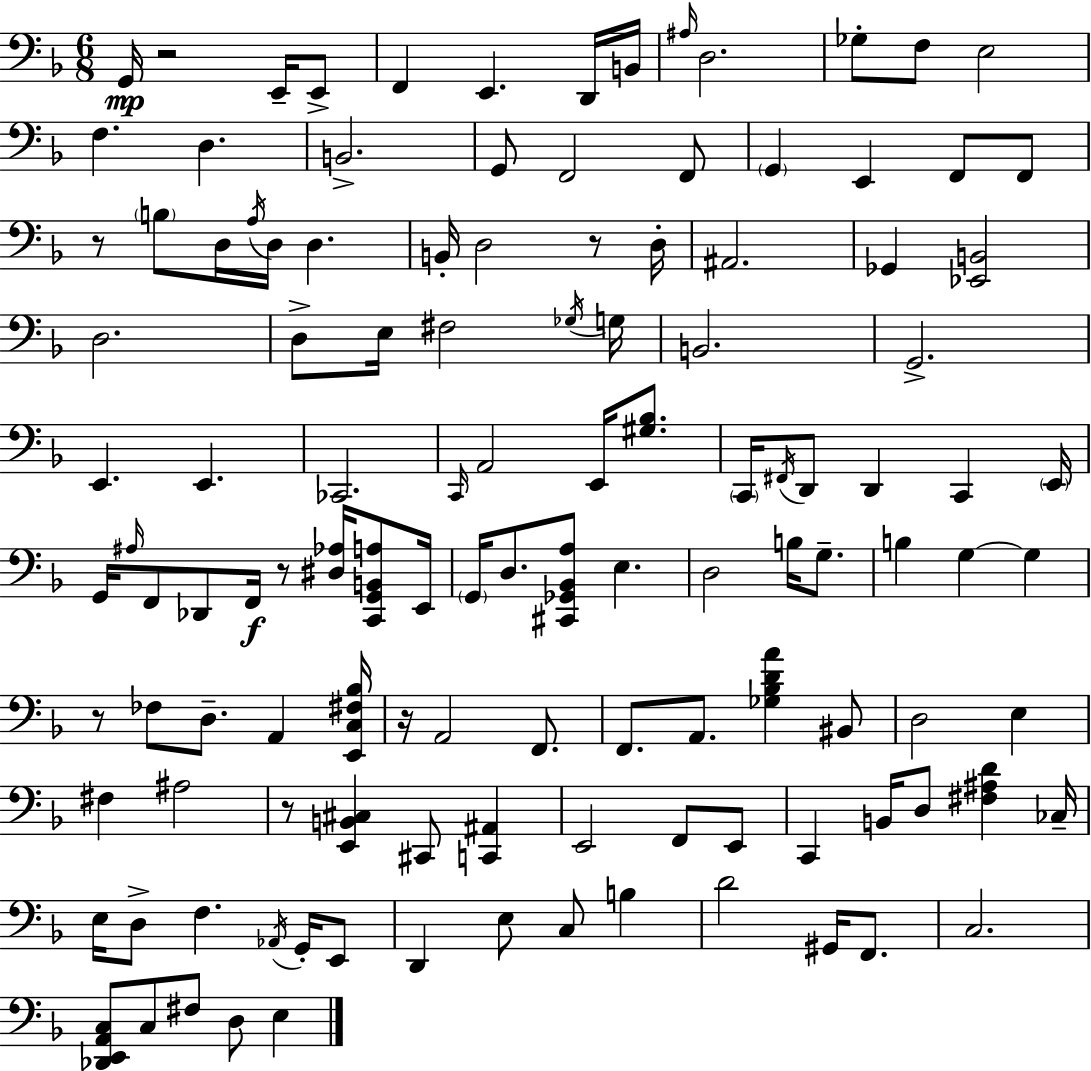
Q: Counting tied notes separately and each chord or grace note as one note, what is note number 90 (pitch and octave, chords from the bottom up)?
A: E2